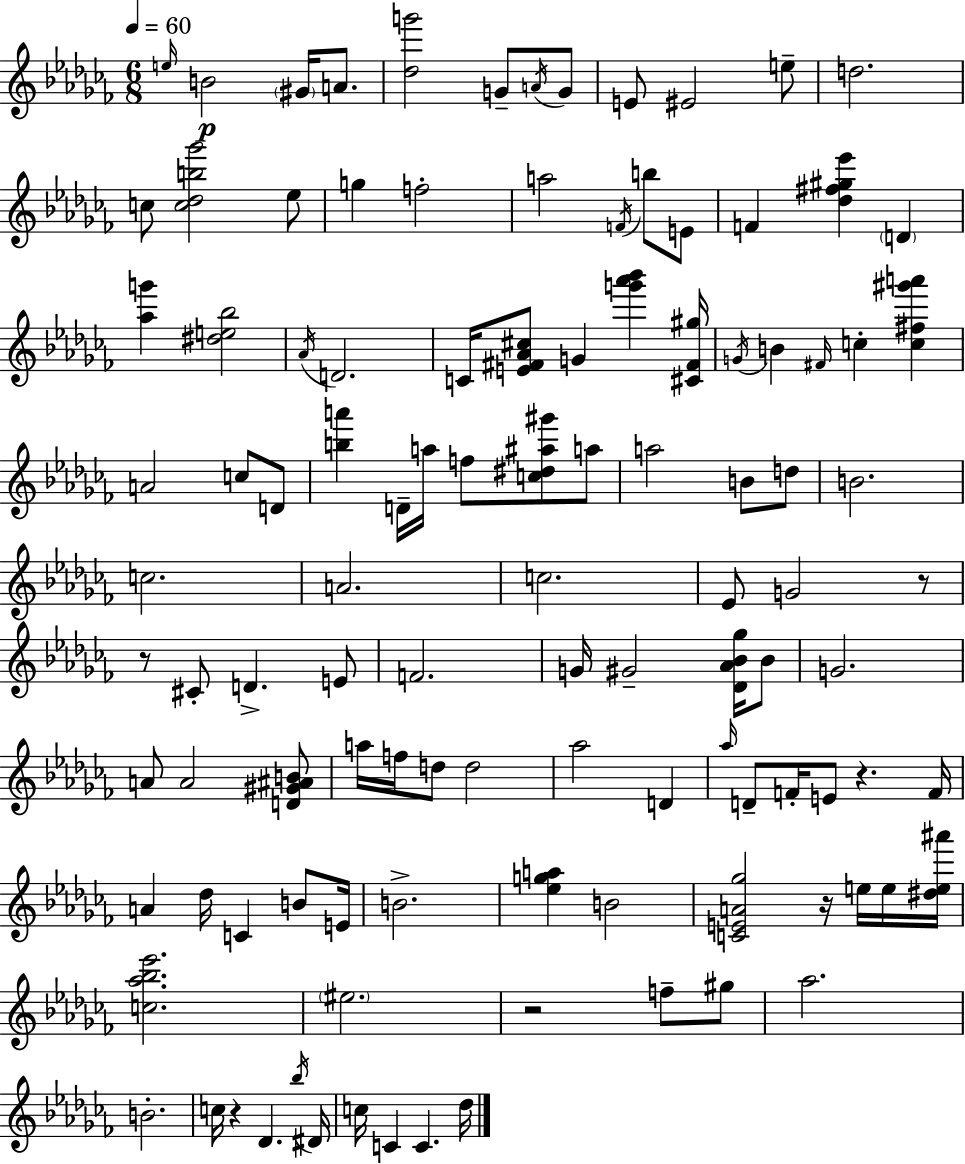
{E5/s} B4/h G#4/s A4/e. [Db5,G6]/h G4/e {A4/s} G4/e E4/e E#4/h E5/e D5/h. C5/e [C5,Db5,B5,Gb6]/h Eb5/e G5/q F5/h A5/h {F4/s} B5/e E4/e F4/q [Db5,F#5,G#5,Eb6]/q D4/q [Ab5,G6]/q [D#5,E5,Bb5]/h {Ab4/s} D4/h. C4/s [E4,F#4,Ab4,C#5]/e G4/q [G6,Ab6,Bb6]/q [C#4,F#4,G#5]/s {G4/s} B4/q {F#4/s} C5/q [C5,F#5,G#6,A6]/q A4/h C5/e D4/e [B5,A6]/q D4/s A5/s F5/e [C5,D#5,A#5,G#6]/e A5/e A5/h B4/e D5/e B4/h. C5/h. A4/h. C5/h. Eb4/e G4/h R/e R/e C#4/e D4/q. E4/e F4/h. G4/s G#4/h [Db4,Ab4,Bb4,Gb5]/s Bb4/e G4/h. A4/e A4/h [D4,G#4,A#4,B4]/e A5/s F5/s D5/e D5/h Ab5/h D4/q {Ab5/s} D4/e F4/s E4/e R/q. F4/s A4/q Db5/s C4/q B4/e E4/s B4/h. [Eb5,G5,A5]/q B4/h [C4,E4,A4,Gb5]/h R/s E5/s E5/s [D#5,E5,A#6]/s [C5,Ab5,Bb5,Eb6]/h. E#5/h. R/h F5/e G#5/e Ab5/h. B4/h. C5/s R/q Db4/q. {Bb5/s} D#4/s C5/s C4/q C4/q. Db5/s